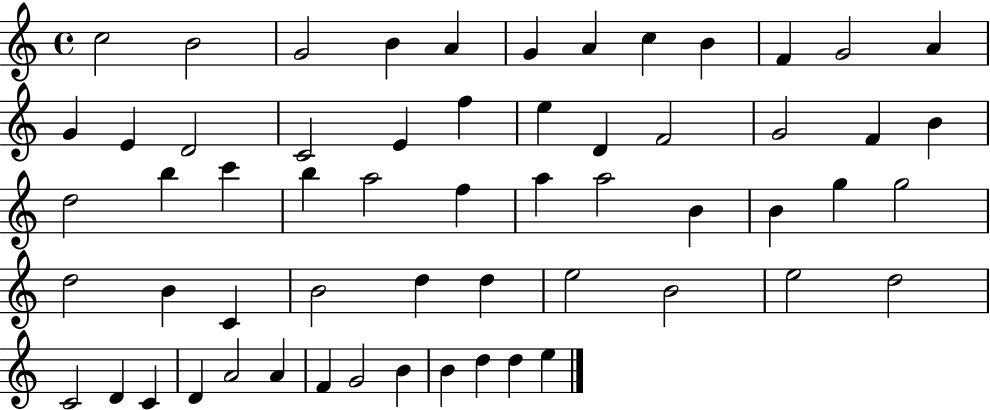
X:1
T:
M:C
L:1/8
K:C
c4 B4 | G4 B2 A2 | G2 A2 c2 B2 | F2 G4 A2 |
G2 E2 D4 | C4 E2 f2 | e2 D2 F4 | G4 F2 B2 |
d4 b2 c'2 | b2 a4 f2 | a2 a4 B2 | B2 g2 g4 |
d4 B2 C2 | B4 d2 d2 | e4 B4 | e4 d4 |
C4 D2 C2 | D2 A4 A2 | F2 G4 B2 | B2 d2 d2 e2 |]